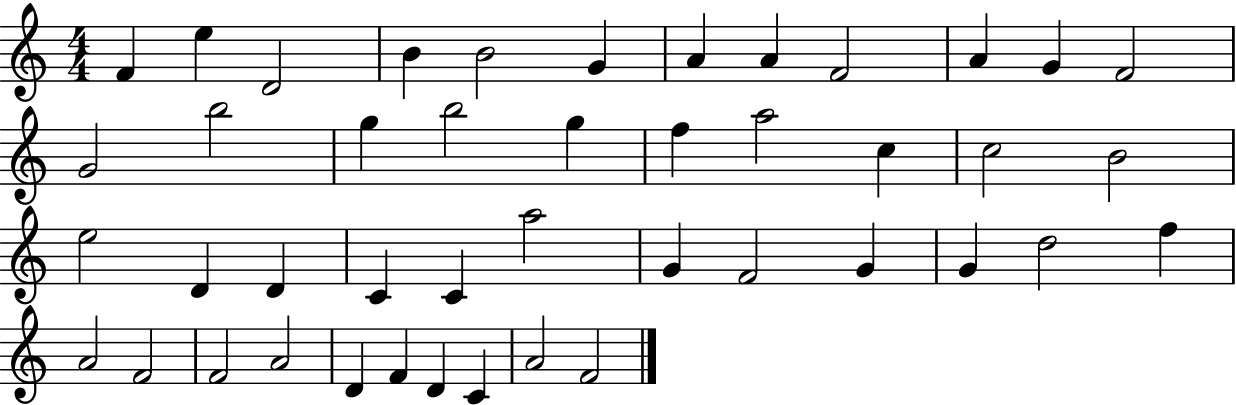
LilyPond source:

{
  \clef treble
  \numericTimeSignature
  \time 4/4
  \key c \major
  f'4 e''4 d'2 | b'4 b'2 g'4 | a'4 a'4 f'2 | a'4 g'4 f'2 | \break g'2 b''2 | g''4 b''2 g''4 | f''4 a''2 c''4 | c''2 b'2 | \break e''2 d'4 d'4 | c'4 c'4 a''2 | g'4 f'2 g'4 | g'4 d''2 f''4 | \break a'2 f'2 | f'2 a'2 | d'4 f'4 d'4 c'4 | a'2 f'2 | \break \bar "|."
}